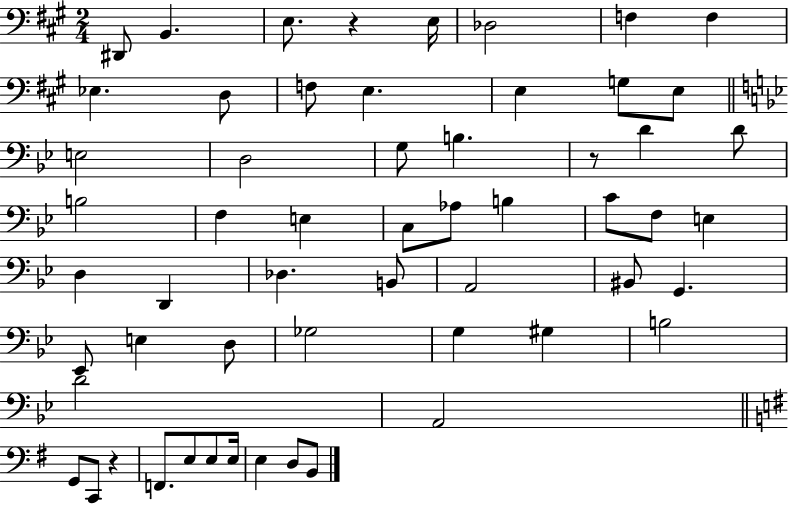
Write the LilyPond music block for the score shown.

{
  \clef bass
  \numericTimeSignature
  \time 2/4
  \key a \major
  dis,8 b,4. | e8. r4 e16 | des2 | f4 f4 | \break ees4. d8 | f8 e4. | e4 g8 e8 | \bar "||" \break \key bes \major e2 | d2 | g8 b4. | r8 d'4 d'8 | \break b2 | f4 e4 | c8 aes8 b4 | c'8 f8 e4 | \break d4 d,4 | des4. b,8 | a,2 | bis,8 g,4. | \break ees,8 e4 d8 | ges2 | g4 gis4 | b2 | \break d'2 | a,2 | \bar "||" \break \key e \minor g,8 c,8 r4 | f,8. e8 e8 e16 | e4 d8 b,8 | \bar "|."
}